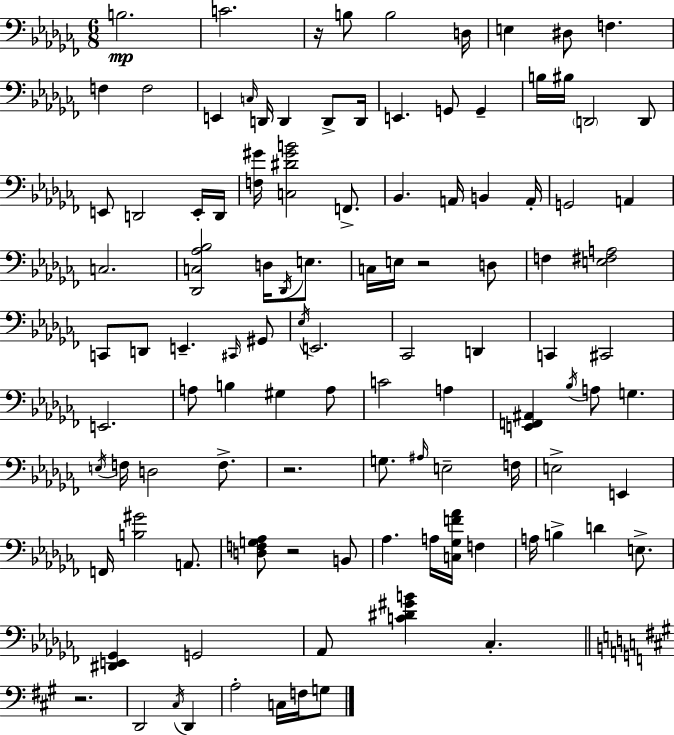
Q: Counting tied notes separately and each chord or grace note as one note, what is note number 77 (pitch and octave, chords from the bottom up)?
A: E3